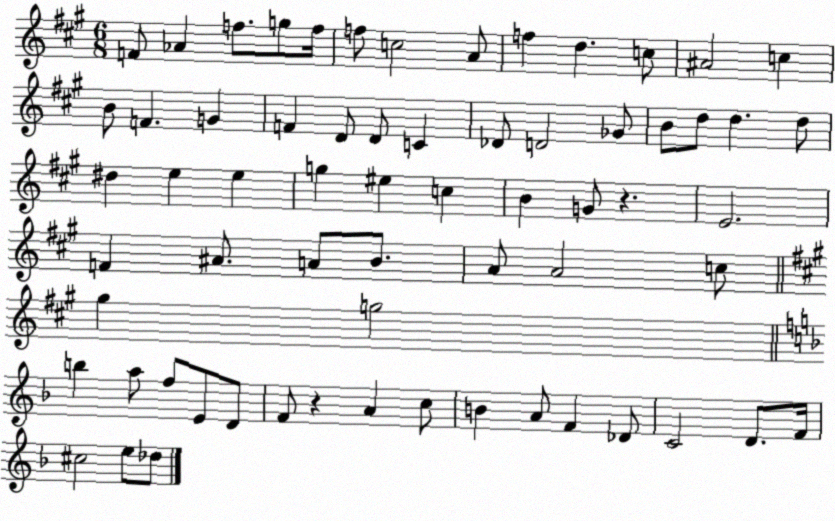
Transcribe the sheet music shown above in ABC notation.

X:1
T:
M:6/8
L:1/8
K:A
=F _A2 =f3/2 =g =f/2 | =f =c4 A | =f2 d3 =c | ^A4 =c2 |
B =F3 =G2 | =F2 D D =C2 | _D =D4 _G | B d d3 d |
^d2 e2 e2 | =g2 ^e2 =c2 | B2 =G z3 | E6 |
=F2 ^A3/2 =A B3/2 | A A4 =c ||
K:A
g2 =g4 ||
K:F
=b2 a f E D | F z2 A2 c | =B2 A F2 _D | C4 D3/2 F/2 |
^c4 e _d |]